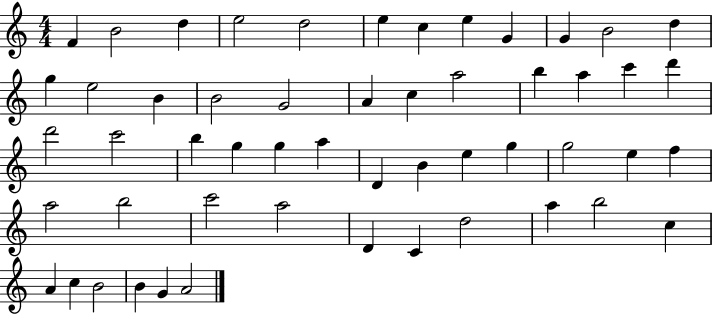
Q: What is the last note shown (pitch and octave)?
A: A4